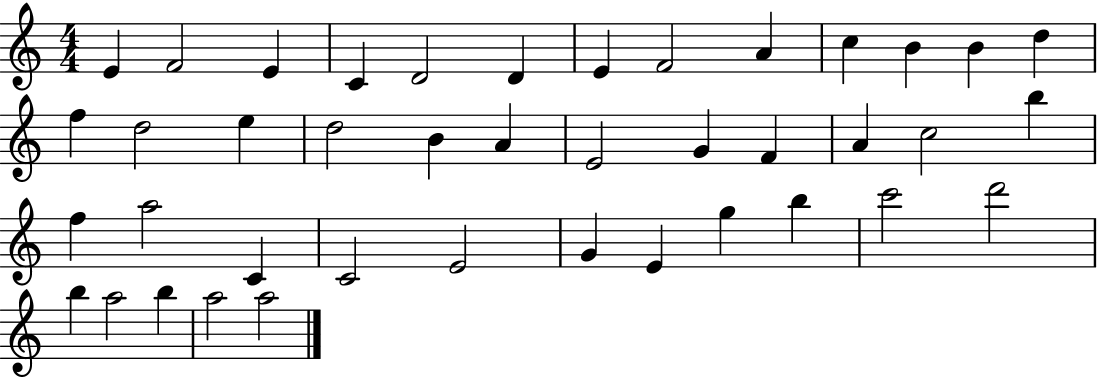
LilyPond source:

{
  \clef treble
  \numericTimeSignature
  \time 4/4
  \key c \major
  e'4 f'2 e'4 | c'4 d'2 d'4 | e'4 f'2 a'4 | c''4 b'4 b'4 d''4 | \break f''4 d''2 e''4 | d''2 b'4 a'4 | e'2 g'4 f'4 | a'4 c''2 b''4 | \break f''4 a''2 c'4 | c'2 e'2 | g'4 e'4 g''4 b''4 | c'''2 d'''2 | \break b''4 a''2 b''4 | a''2 a''2 | \bar "|."
}